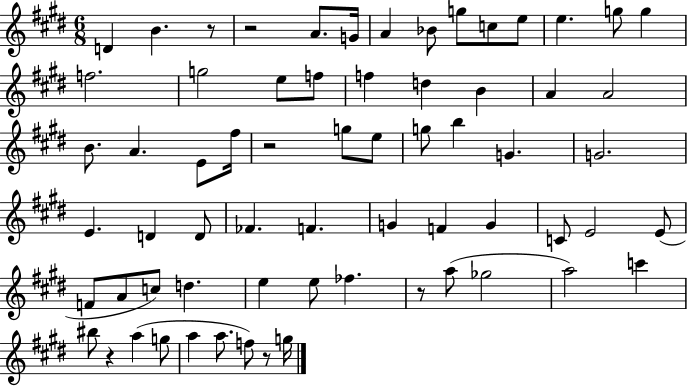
D4/q B4/q. R/e R/h A4/e. G4/s A4/q Bb4/e G5/e C5/e E5/e E5/q. G5/e G5/q F5/h. G5/h E5/e F5/e F5/q D5/q B4/q A4/q A4/h B4/e. A4/q. E4/e F#5/s R/h G5/e E5/e G5/e B5/q G4/q. G4/h. E4/q. D4/q D4/e Fb4/q. F4/q. G4/q F4/q G4/q C4/e E4/h E4/e F4/e A4/e C5/e D5/q. E5/q E5/e Fb5/q. R/e A5/e Gb5/h A5/h C6/q B#5/e R/q A5/q G5/e A5/q A5/e. F5/e R/e G5/s